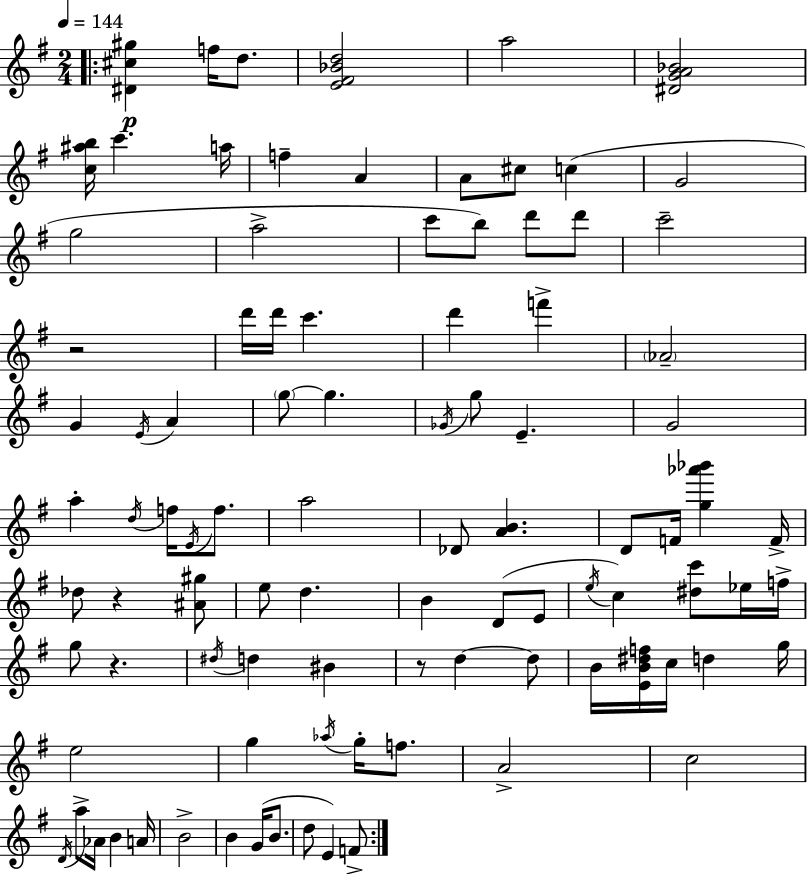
X:1
T:
M:2/4
L:1/8
Q:1/4=144
K:G
|: !p![^D^c^g]2 =f/2 =d3/2 | [EF_Bd]4 | a4 | [^DGA_B]4 |
[c^ab]/2 c'3 =a/2 | !tenuto!=f2 A2 | A ^c (=c2 | G4 |
g4 | !accent!a4 | c' b) d' d' | !tenuto!c'4 |
z4 | d'/2 d'/2 c'3 | d'2 !accent!=f'2 | !tenuto!_A4 |
G2 {/E/2} A2 | g- g3 | {/_G/2} =g !tenuto!E3 | G4 |
.a2 {/d/2} =f/2 {/E/2} =f3/2 | a4 | _D [AB]3 | D =F/2 [g_a'_b']2 !accent!=F/2 |
_d z2 [^A^g] | e d3 | B2 (D E | {/e/2} c2) [^dc'] _e/2 !accent!=f/2 |
g z3 | {/^d/2} =d2 ^B2 | z d2- d | B/2 [EB^d=f]/2 c/2 =d2 g/2 |
e4 | g2 {/_a/2} .g/2 =f3/2 | !accent!A4 | c4 |
{/D/2} !accent!a _A/2 B2 =A/2 | !accent!B4 | B2 (G/2 B3/2 | d E2) !accent!=F :|